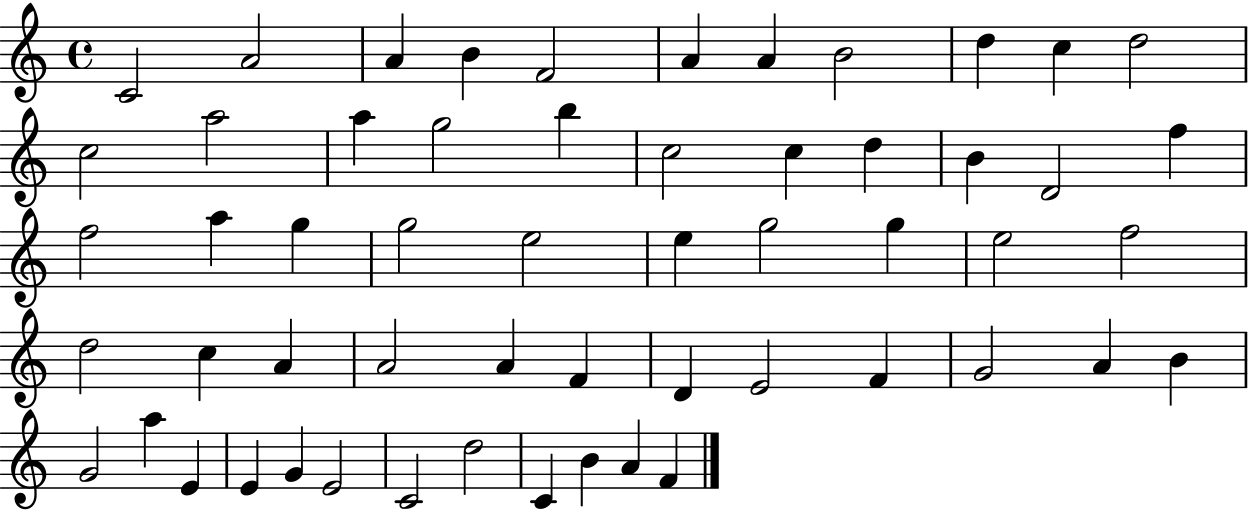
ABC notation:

X:1
T:
M:C
L:1/8
K:C
C4 A4 | A2 B2 F4 | A2 A2 B4 | d2 c2 d4 |
c4 a4 | a2 g4 b2 | c4 c2 d2 | B2 D4 f2 |
f4 a2 g2 | g4 e4 | e2 g4 g2 | e4 f4 |
d4 c2 A2 | A4 A2 F2 | D2 E4 F2 | G4 A2 B2 |
G4 a2 E2 | E2 G2 E4 | C4 d4 | C2 B2 A2 F2 |]